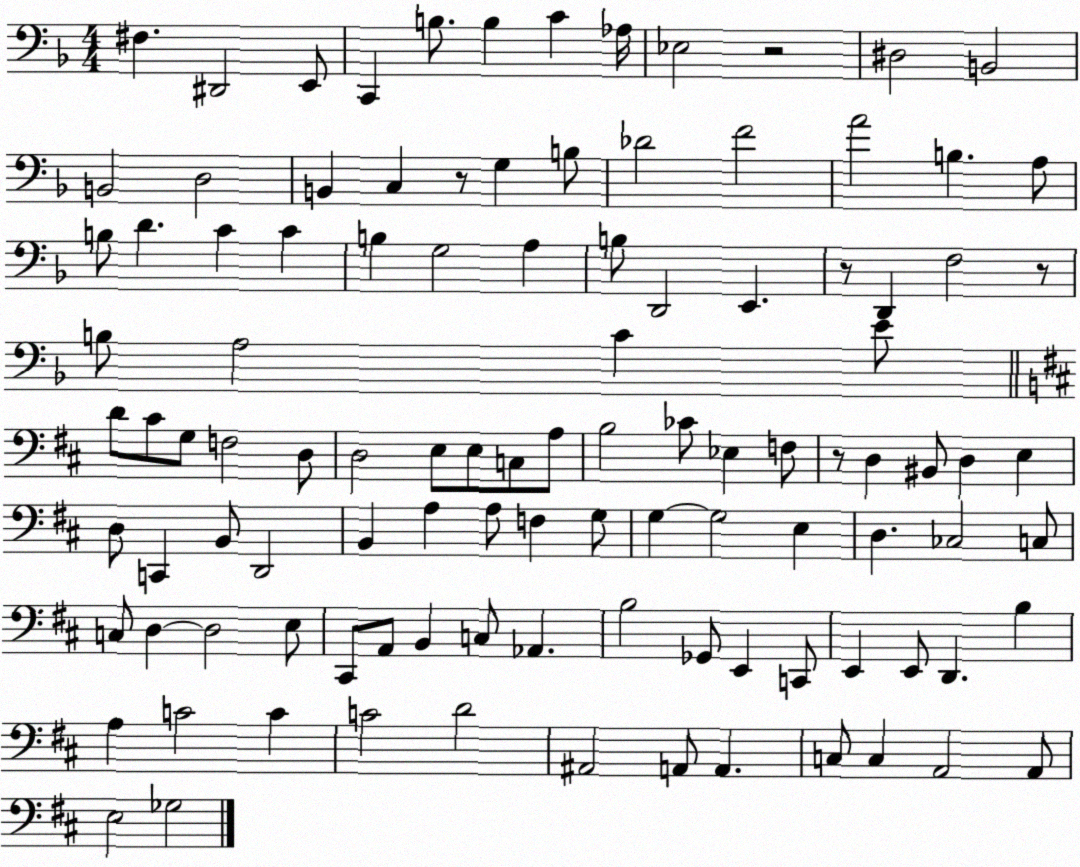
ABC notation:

X:1
T:
M:4/4
L:1/8
K:F clef=bass
^F,3 ^D,,4 E,, | C,,2 =B,3/2 =B,2 C2 _A,/2 | _E,4 z4 | ^D,4 =B,,4 |
=B,,4 D,4 | =B,,2 C,2 z G,2 =B, | _D4 F4 | A4 =B,3 A, |
=B, D3 C2 C2 | =B,2 G,4 A,2 | =B, D,,4 E,,3 | z D,,2 F,4 z |
=B, A,4 C2 E ||
K:Bm clef=bass
D C G, =F,4 D, | D,4 E, E, =C, A, | B,4 _C _E,2 =F, | z D,2 ^B,, D,2 E,2 |
D, =C,,2 B,, D,,4 | B,,2 A,2 A, =F,2 G, | G,2- G,4 E,2 | D,3 _C,4 =C, |
=C, D,2- D,4 E, | C,, A,, B,,2 =C, _A,,3 | B,4 _G,, E,,2 =C,, | E,,2 E,, D,,3 B,2 |
A,2 =C4 =C2 | =C4 D4 | ^A,,4 =A,, =A,,3 | =C, =C,2 A,,4 A,, |
E,4 _G,4 |]